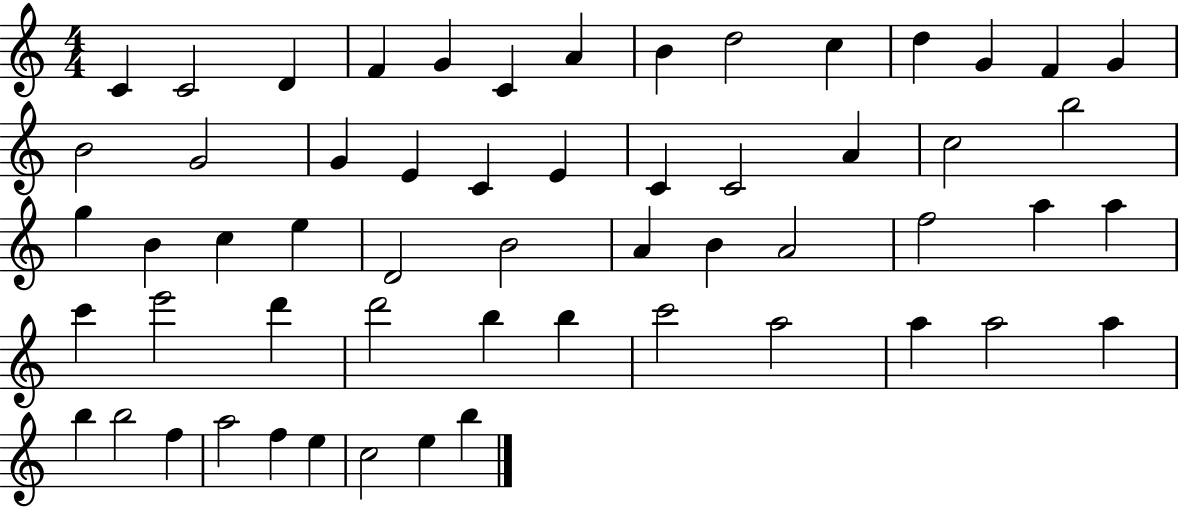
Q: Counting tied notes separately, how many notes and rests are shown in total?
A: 57